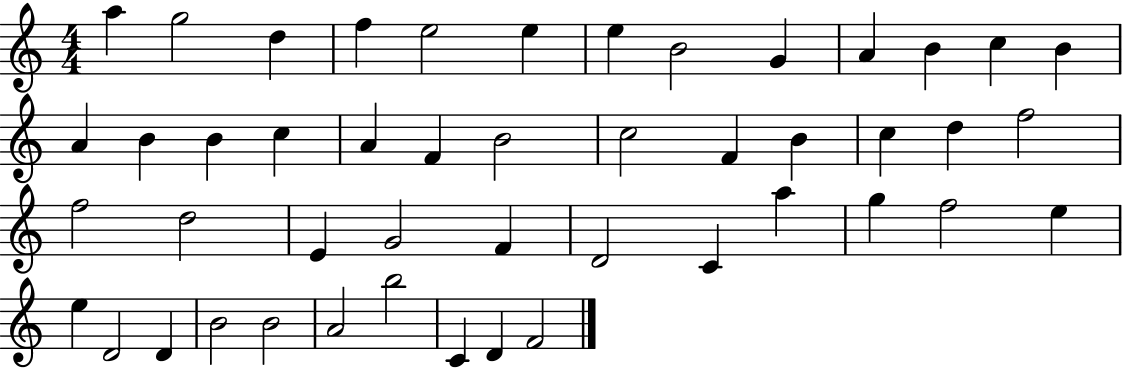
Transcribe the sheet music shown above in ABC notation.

X:1
T:
M:4/4
L:1/8
K:C
a2 g4 d2 | f2 e4 e2 | e2 B4 G2 | A2 B2 c2 B2 |
A2 B2 B2 c2 | A2 F2 B4 | c4 F2 B2 | c2 d2 f4 |
f4 d4 | E2 G4 F2 | D4 C2 a2 | g2 f4 e2 |
e2 D4 D2 | B4 B4 | A4 b4 | C2 D2 F4 |]